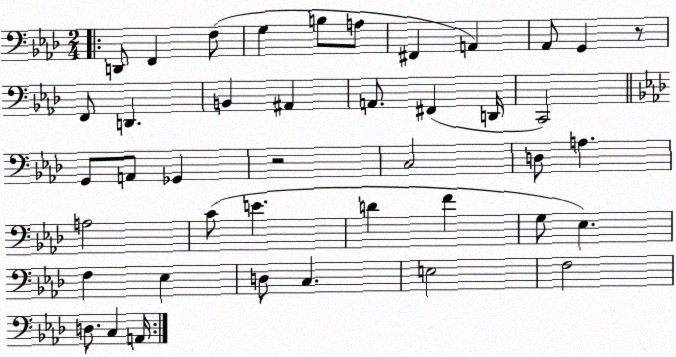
X:1
T:
M:2/4
L:1/8
K:Ab clef=bass
|: =D,, F,,2 (F, | G,2 =B, =A, | ^F,,2 =A,,2) | A,, G,,2 z |
F,, =D,,3 | =B,,2 ^A,,2 | =A,,3/2 (^F,,2 =D,,/2 | C,,4) ||
K:Ab clef=bass
G,, =A,, _G,,2 | z4 | C,4 | =D, =A,3 |
=A,4 | (C =E3 | =D2 F2 | G, E,3) |
F,2 E,2 | =D, C,3 | =E,4 | F,4 |
=D,3/2 C,2 =A,,/2 :|